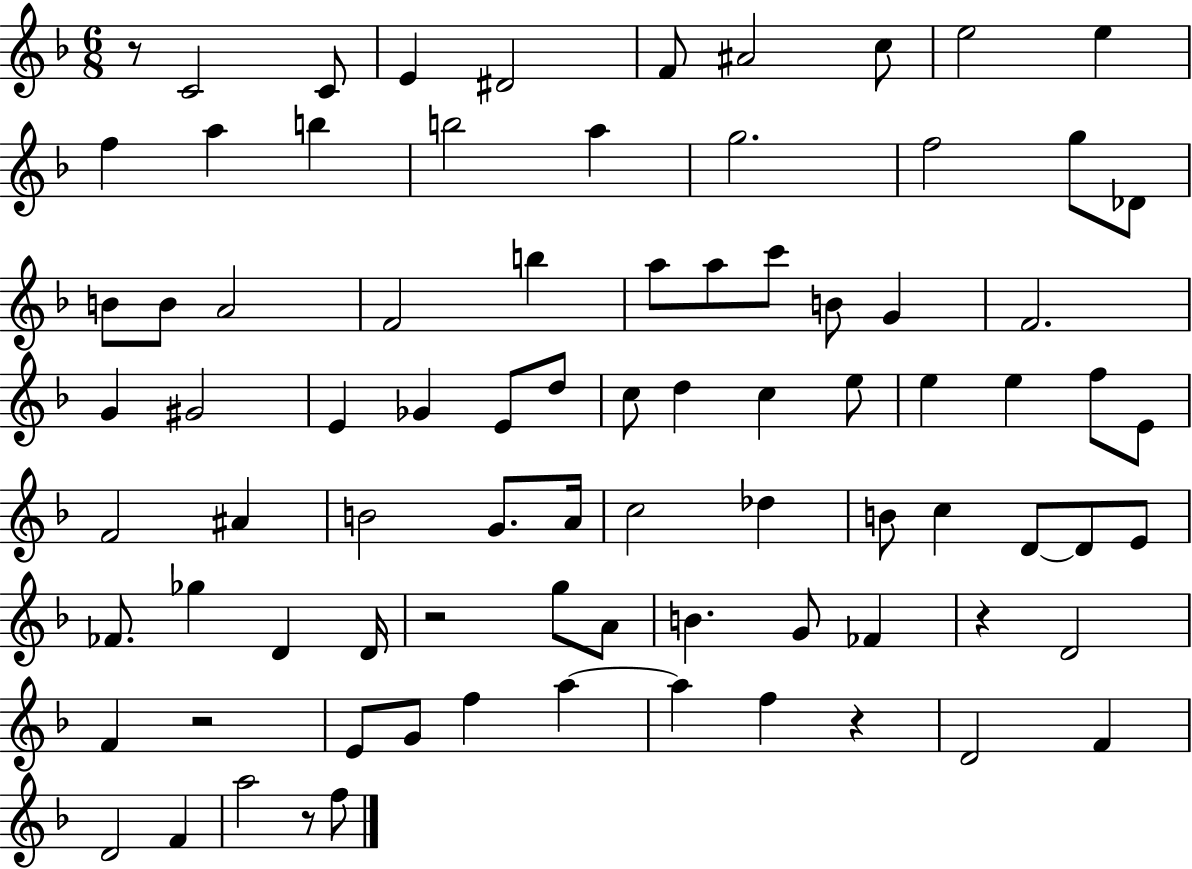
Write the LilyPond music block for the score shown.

{
  \clef treble
  \numericTimeSignature
  \time 6/8
  \key f \major
  r8 c'2 c'8 | e'4 dis'2 | f'8 ais'2 c''8 | e''2 e''4 | \break f''4 a''4 b''4 | b''2 a''4 | g''2. | f''2 g''8 des'8 | \break b'8 b'8 a'2 | f'2 b''4 | a''8 a''8 c'''8 b'8 g'4 | f'2. | \break g'4 gis'2 | e'4 ges'4 e'8 d''8 | c''8 d''4 c''4 e''8 | e''4 e''4 f''8 e'8 | \break f'2 ais'4 | b'2 g'8. a'16 | c''2 des''4 | b'8 c''4 d'8~ d'8 e'8 | \break fes'8. ges''4 d'4 d'16 | r2 g''8 a'8 | b'4. g'8 fes'4 | r4 d'2 | \break f'4 r2 | e'8 g'8 f''4 a''4~ | a''4 f''4 r4 | d'2 f'4 | \break d'2 f'4 | a''2 r8 f''8 | \bar "|."
}